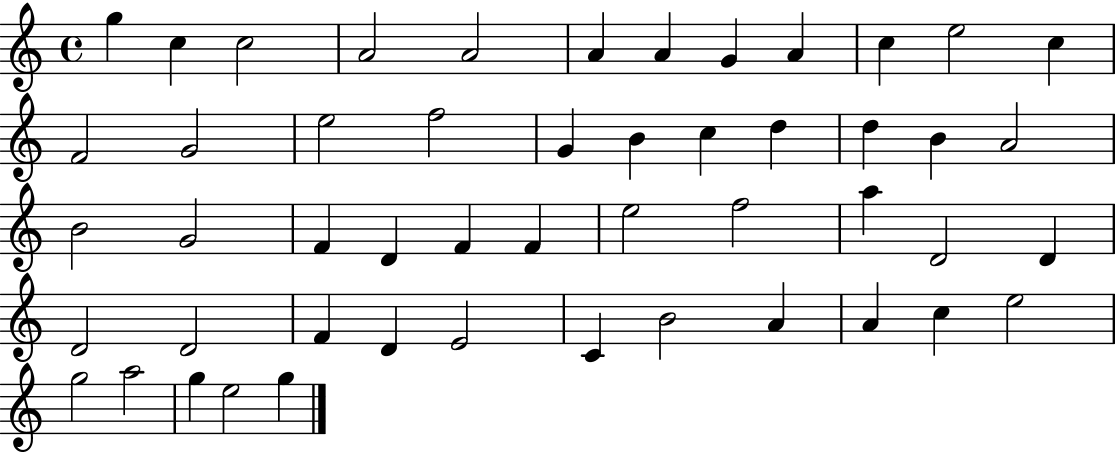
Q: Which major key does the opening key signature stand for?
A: C major